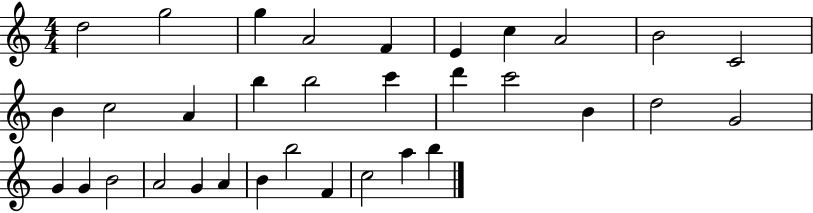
{
  \clef treble
  \numericTimeSignature
  \time 4/4
  \key c \major
  d''2 g''2 | g''4 a'2 f'4 | e'4 c''4 a'2 | b'2 c'2 | \break b'4 c''2 a'4 | b''4 b''2 c'''4 | d'''4 c'''2 b'4 | d''2 g'2 | \break g'4 g'4 b'2 | a'2 g'4 a'4 | b'4 b''2 f'4 | c''2 a''4 b''4 | \break \bar "|."
}